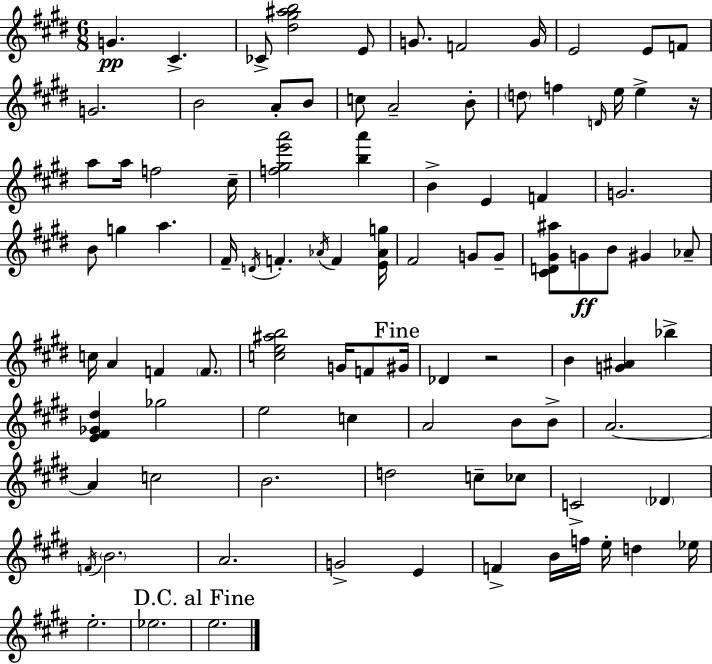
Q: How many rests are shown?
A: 2